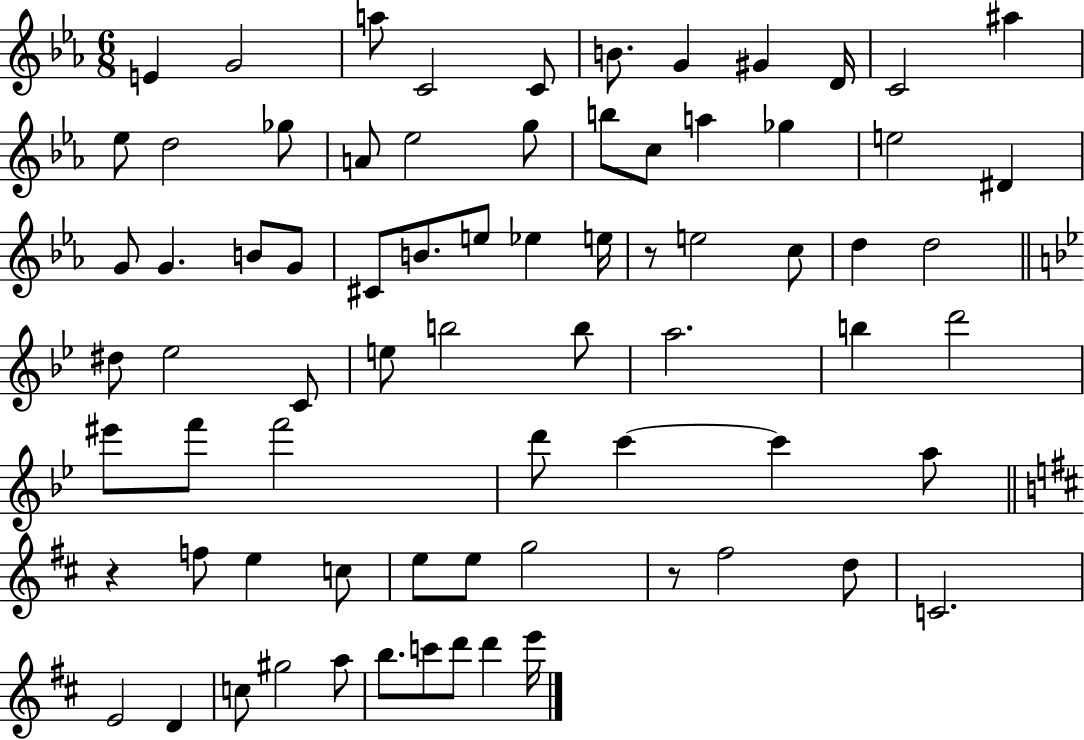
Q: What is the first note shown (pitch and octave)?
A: E4